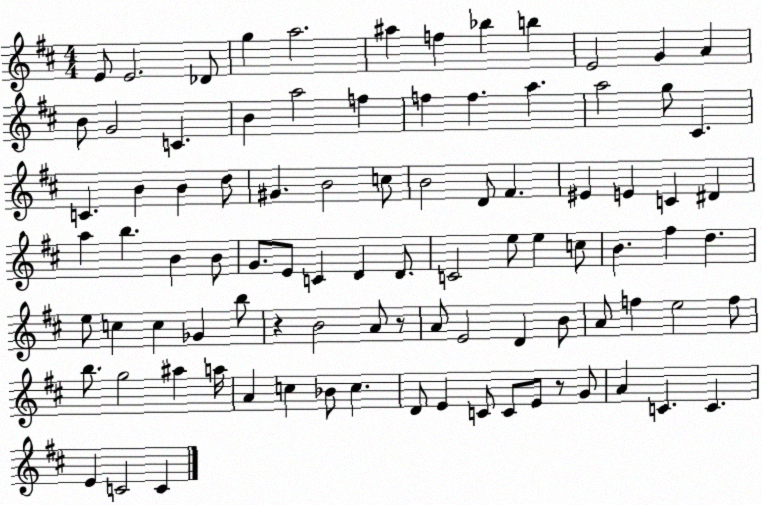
X:1
T:
M:4/4
L:1/8
K:D
E E6 _D | g2 a6 | ^a2 =f2 _b2 =b2 | E4 G2 A2 |
B G4 =C3 | B2 a4 =f2 | =f2 =f3 a3 | a4 g C3 |
=C3 B2 B2 d | ^G3 B4 =c | B4 D F3 | ^E2 =E2 =C2 ^D2 |
a2 b3 B2 B | G3/2 E =C2 D2 D3/2 | =C4 e e2 =c | B3 f2 d3 |
e =c2 =c2 _G2 b | z2 B4 A z | A E4 D2 B | A =f2 e4 =f |
b3/2 g4 ^a2 =a/2 | A2 =c2 _B =c3 | D E2 =C =C E z G | A2 =C3 =C3 |
E2 =C4 =C2 |]